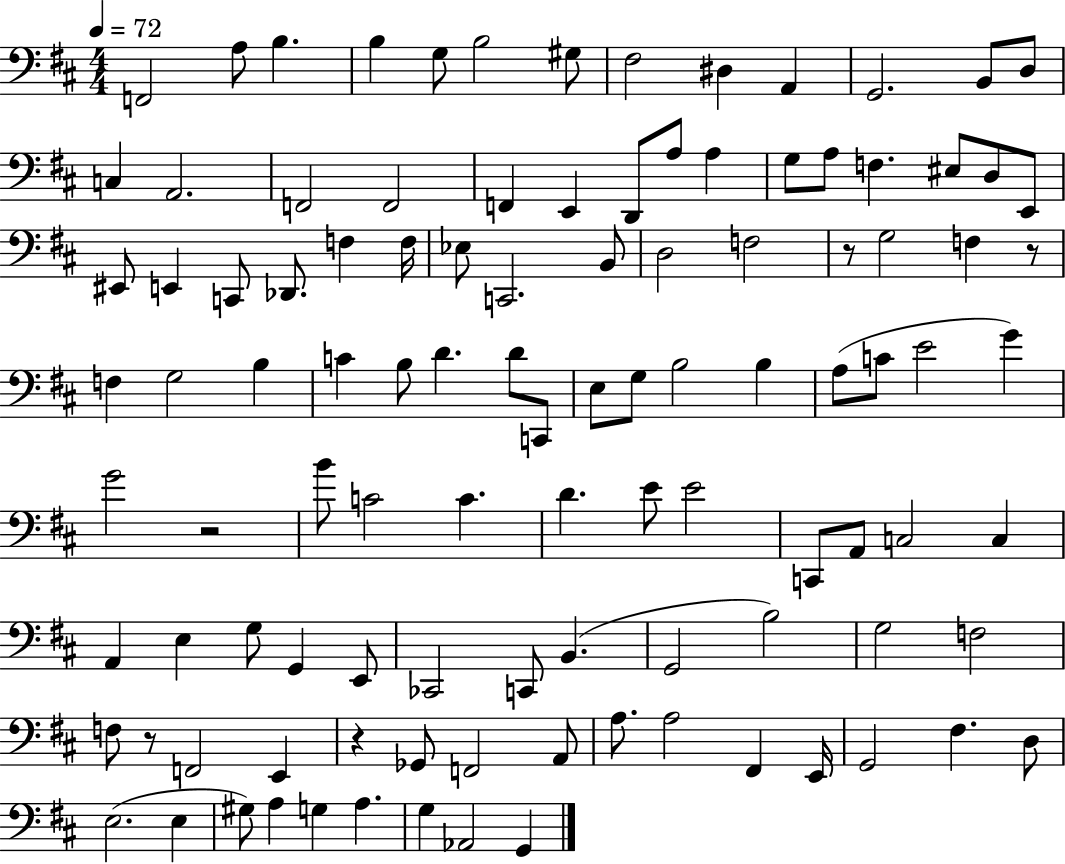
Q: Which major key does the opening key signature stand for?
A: D major